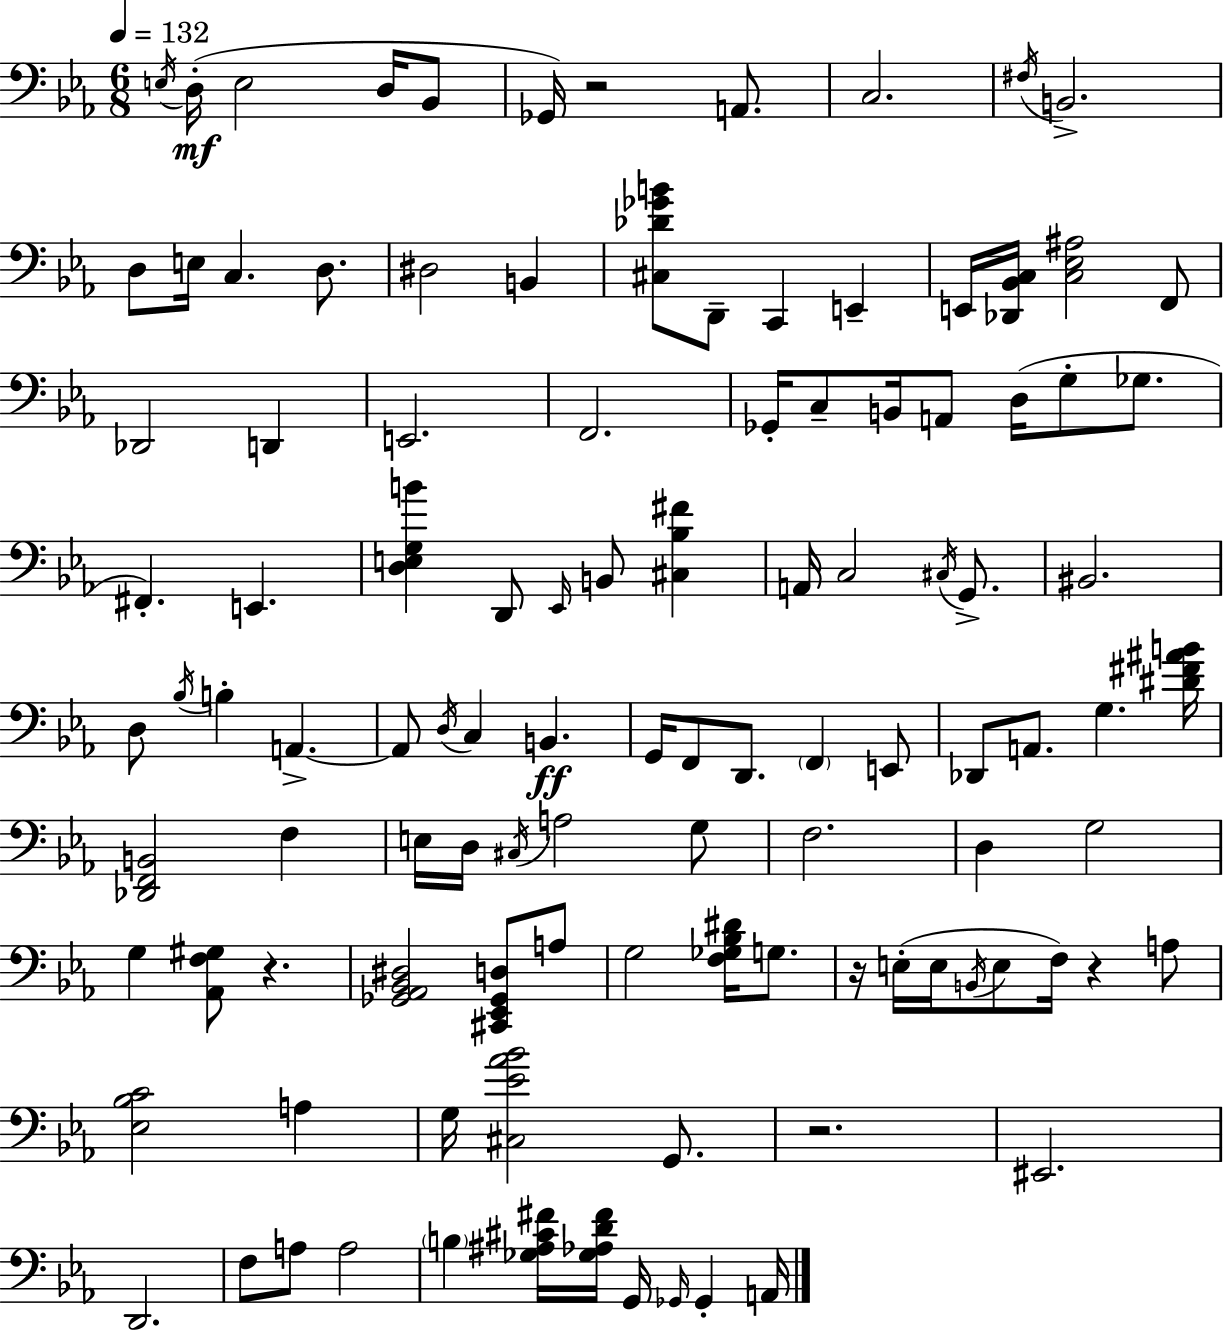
{
  \clef bass
  \numericTimeSignature
  \time 6/8
  \key c \minor
  \tempo 4 = 132
  \acciaccatura { e16 }(\mf d16-. e2 d16 bes,8 | ges,16) r2 a,8. | c2. | \acciaccatura { fis16 } b,2.-> | \break d8 e16 c4. d8. | dis2 b,4 | <cis des' ges' b'>8 d,8-- c,4 e,4-- | e,16 <des, bes, c>16 <c ees ais>2 f,8 | \break des,2 d,4 | e,2. | f,2. | ges,16-. c8-- b,16 a,8 d16( g8-. ges8. | \break fis,4.-.) e,4. | <d e g b'>4 d,8 \grace { ees,16 } b,8 <cis bes fis'>4 | a,16 c2 \acciaccatura { cis16 } g,8.-> | bis,2. | \break d8 \acciaccatura { bes16 } b4-. a,4.->~ | a,8 \acciaccatura { d16 } c4 b,4.\ff | g,16 f,8 d,8. \parenthesize f,4 e,8 | des,8 a,8. g4. <dis' fis' ais' b'>16 | \break <des, f, b,>2 f4 | e16 d16 \acciaccatura { cis16 } a2 g8 | f2. | d4 g2 | \break g4 <aes, f gis>8 r4. | <ges, aes, bes, dis>2 <cis, ees, ges, d>8 a8 | g2 <f ges bes dis'>16 g8. | r16 e16-.( e16 \acciaccatura { b,16 } e8 f16) r4 a8 | \break <ees bes c'>2 a4 | g16 <cis ees' aes' bes'>2 g,8. | r2. | eis,2. | \break d,2. | f8 a8 a2 | \parenthesize b4 <ges ais cis' fis'>16 <ges aes d' fis'>16 g,16 \grace { ges,16 } ges,4-. a,16 | \bar "|."
}